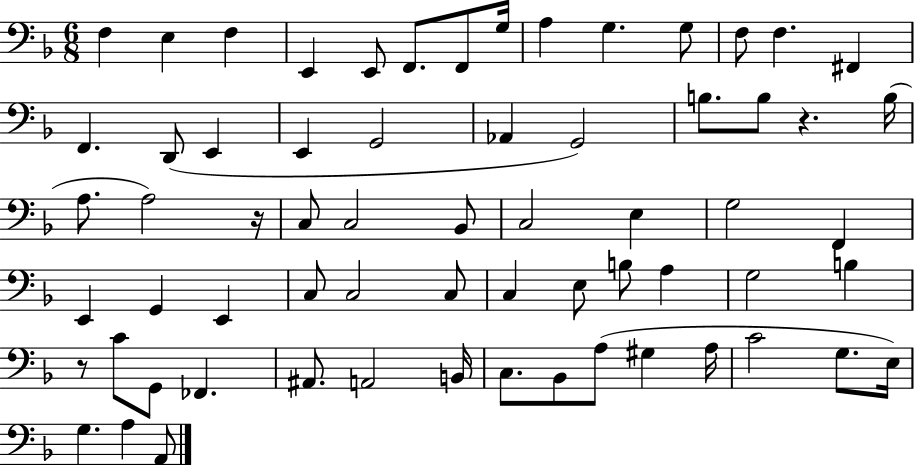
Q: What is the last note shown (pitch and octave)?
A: A2